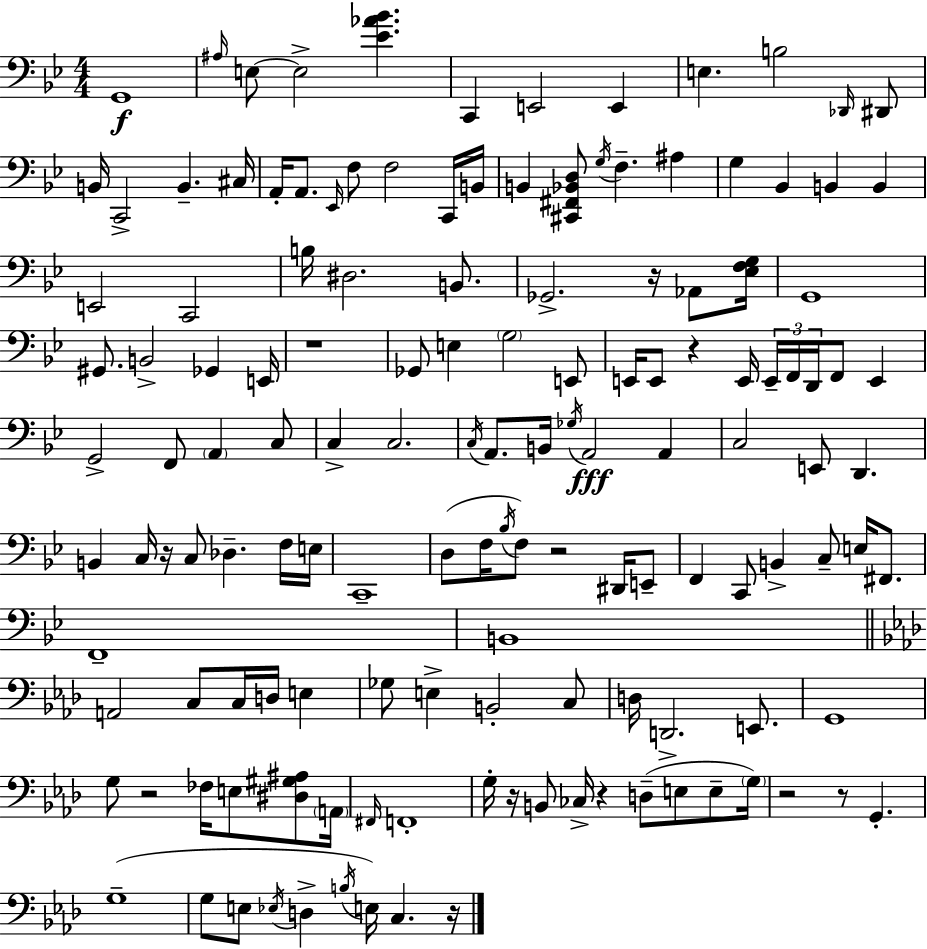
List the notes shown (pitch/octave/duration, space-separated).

G2/w {A#3/s} E3/e E3/h [Eb4,Ab4,Bb4]/q. C2/q E2/h E2/q E3/q. B3/h {Db2/s} D#2/e B2/s C2/h B2/q. C#3/s A2/s A2/e. {Eb2/s} F3/e F3/h C2/s B2/s B2/q [C#2,F#2,Bb2,D3]/e {G3/s} F3/q. A#3/q G3/q Bb2/q B2/q B2/q E2/h C2/h B3/s D#3/h. B2/e. Gb2/h. R/s Ab2/e [Eb3,F3,G3]/s G2/w G#2/e. B2/h Gb2/q E2/s R/w Gb2/e E3/q G3/h E2/e E2/s E2/e R/q E2/s 3(E2/s F2/s D2/s) F2/e E2/q G2/h F2/e A2/q C3/e C3/q C3/h. {C3/s} A2/e. B2/s {Gb3/s} A2/h A2/q C3/h E2/e D2/q. B2/q C3/s R/s C3/e Db3/q. F3/s E3/s C2/w D3/e F3/s {Bb3/s} F3/e R/h D#2/s E2/e F2/q C2/e B2/q C3/e E3/s F#2/e. F2/w B2/w A2/h C3/e C3/s D3/s E3/q Gb3/e E3/q B2/h C3/e D3/s D2/h. E2/e. G2/w G3/e R/h Fb3/s E3/e [D#3,G#3,A#3]/e A2/s {F#2/s} F2/w G3/s R/s B2/e Cb3/s R/q D3/e E3/e E3/e G3/s R/h R/e G2/q. G3/w G3/e E3/e {Eb3/s} D3/q {B3/s} E3/s C3/q. R/s